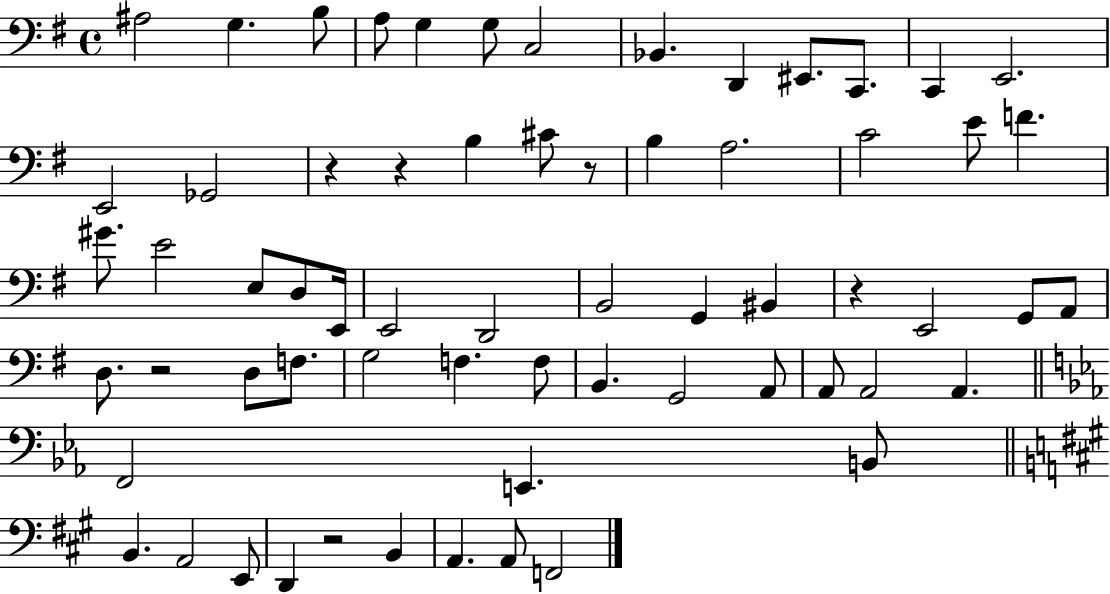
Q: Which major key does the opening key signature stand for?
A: G major